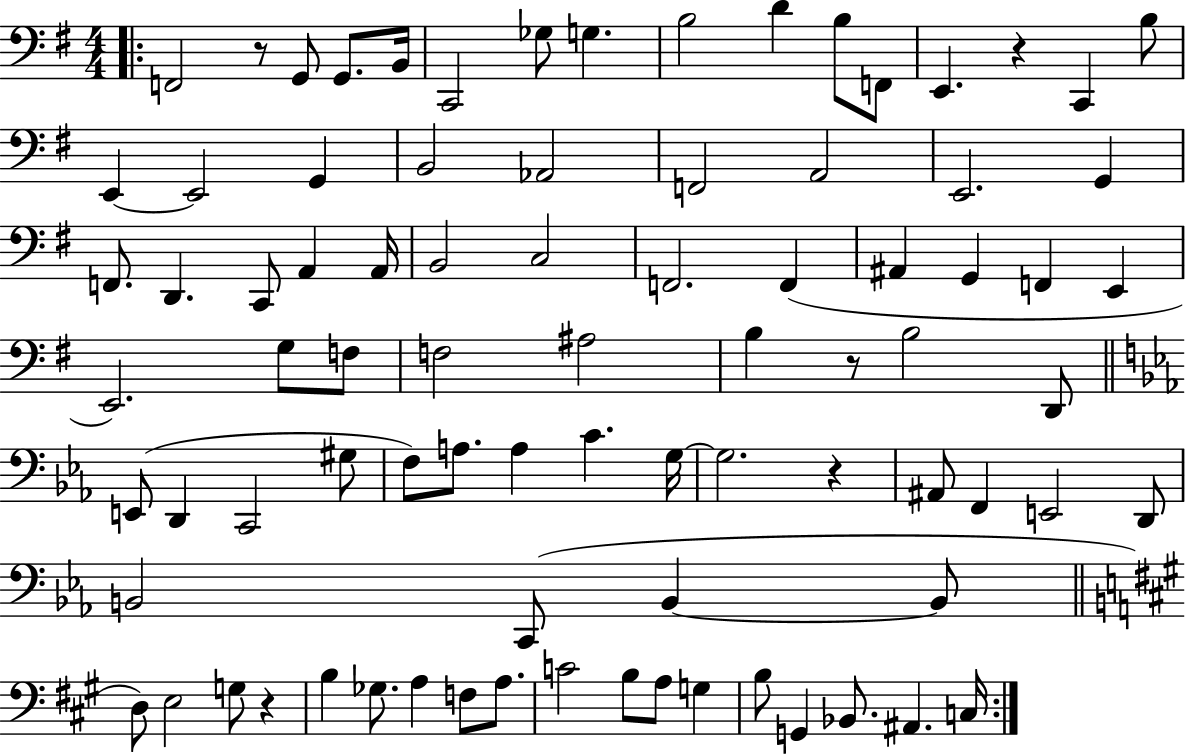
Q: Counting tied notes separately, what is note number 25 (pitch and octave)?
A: D2